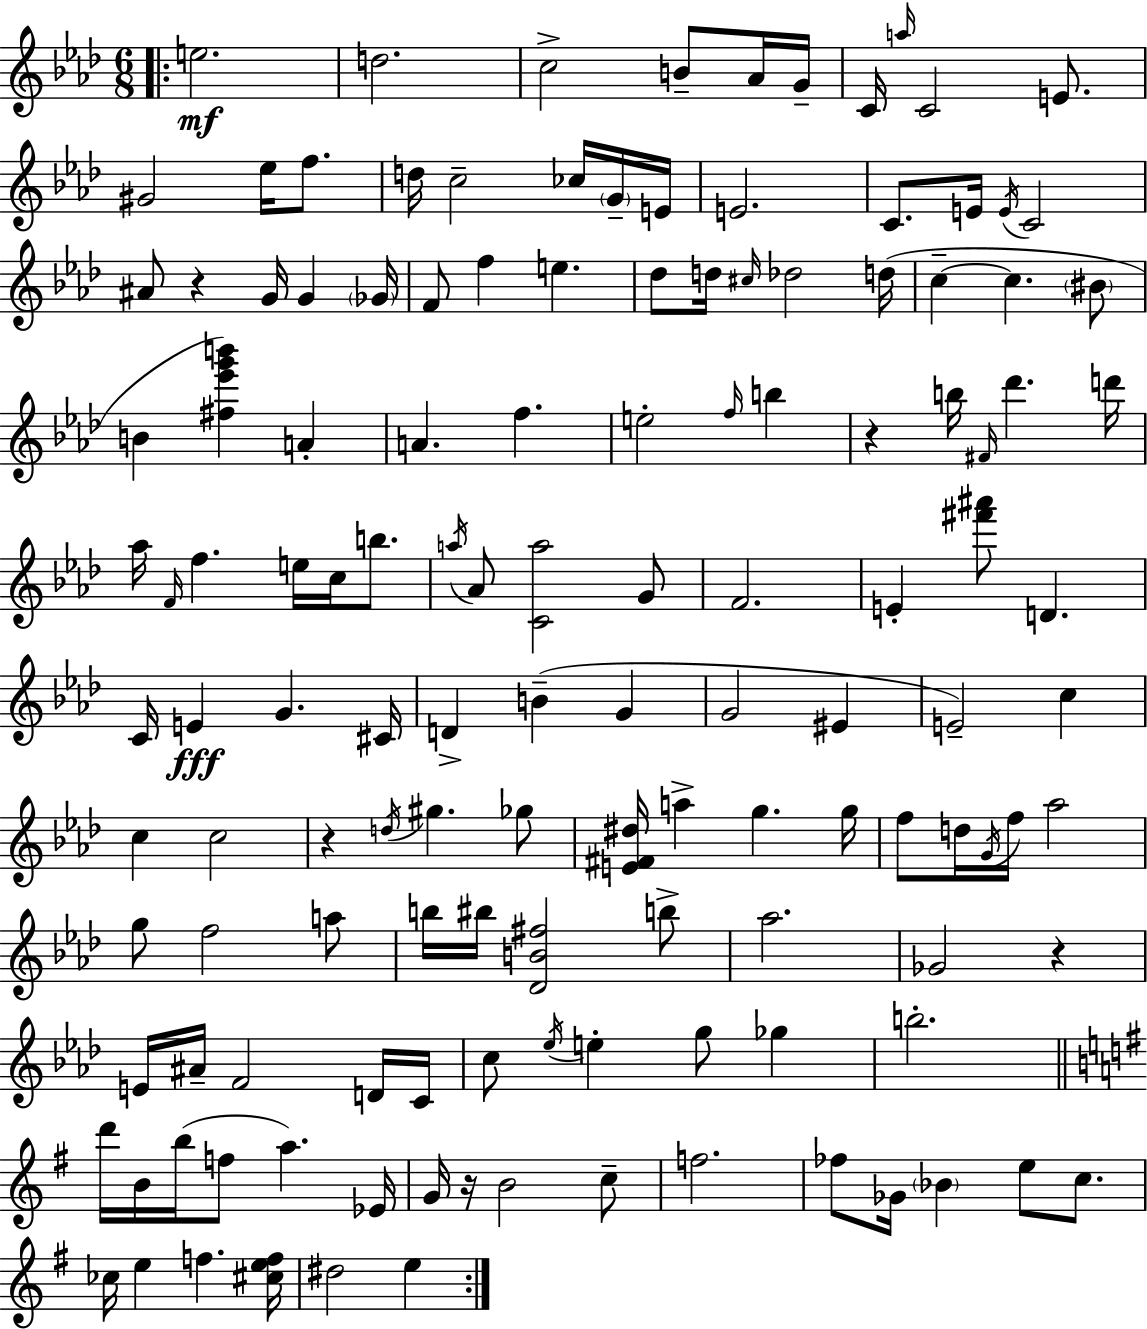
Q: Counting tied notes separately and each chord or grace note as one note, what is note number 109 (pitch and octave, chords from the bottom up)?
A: B5